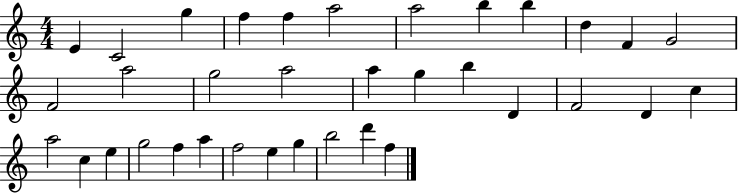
{
  \clef treble
  \numericTimeSignature
  \time 4/4
  \key c \major
  e'4 c'2 g''4 | f''4 f''4 a''2 | a''2 b''4 b''4 | d''4 f'4 g'2 | \break f'2 a''2 | g''2 a''2 | a''4 g''4 b''4 d'4 | f'2 d'4 c''4 | \break a''2 c''4 e''4 | g''2 f''4 a''4 | f''2 e''4 g''4 | b''2 d'''4 f''4 | \break \bar "|."
}